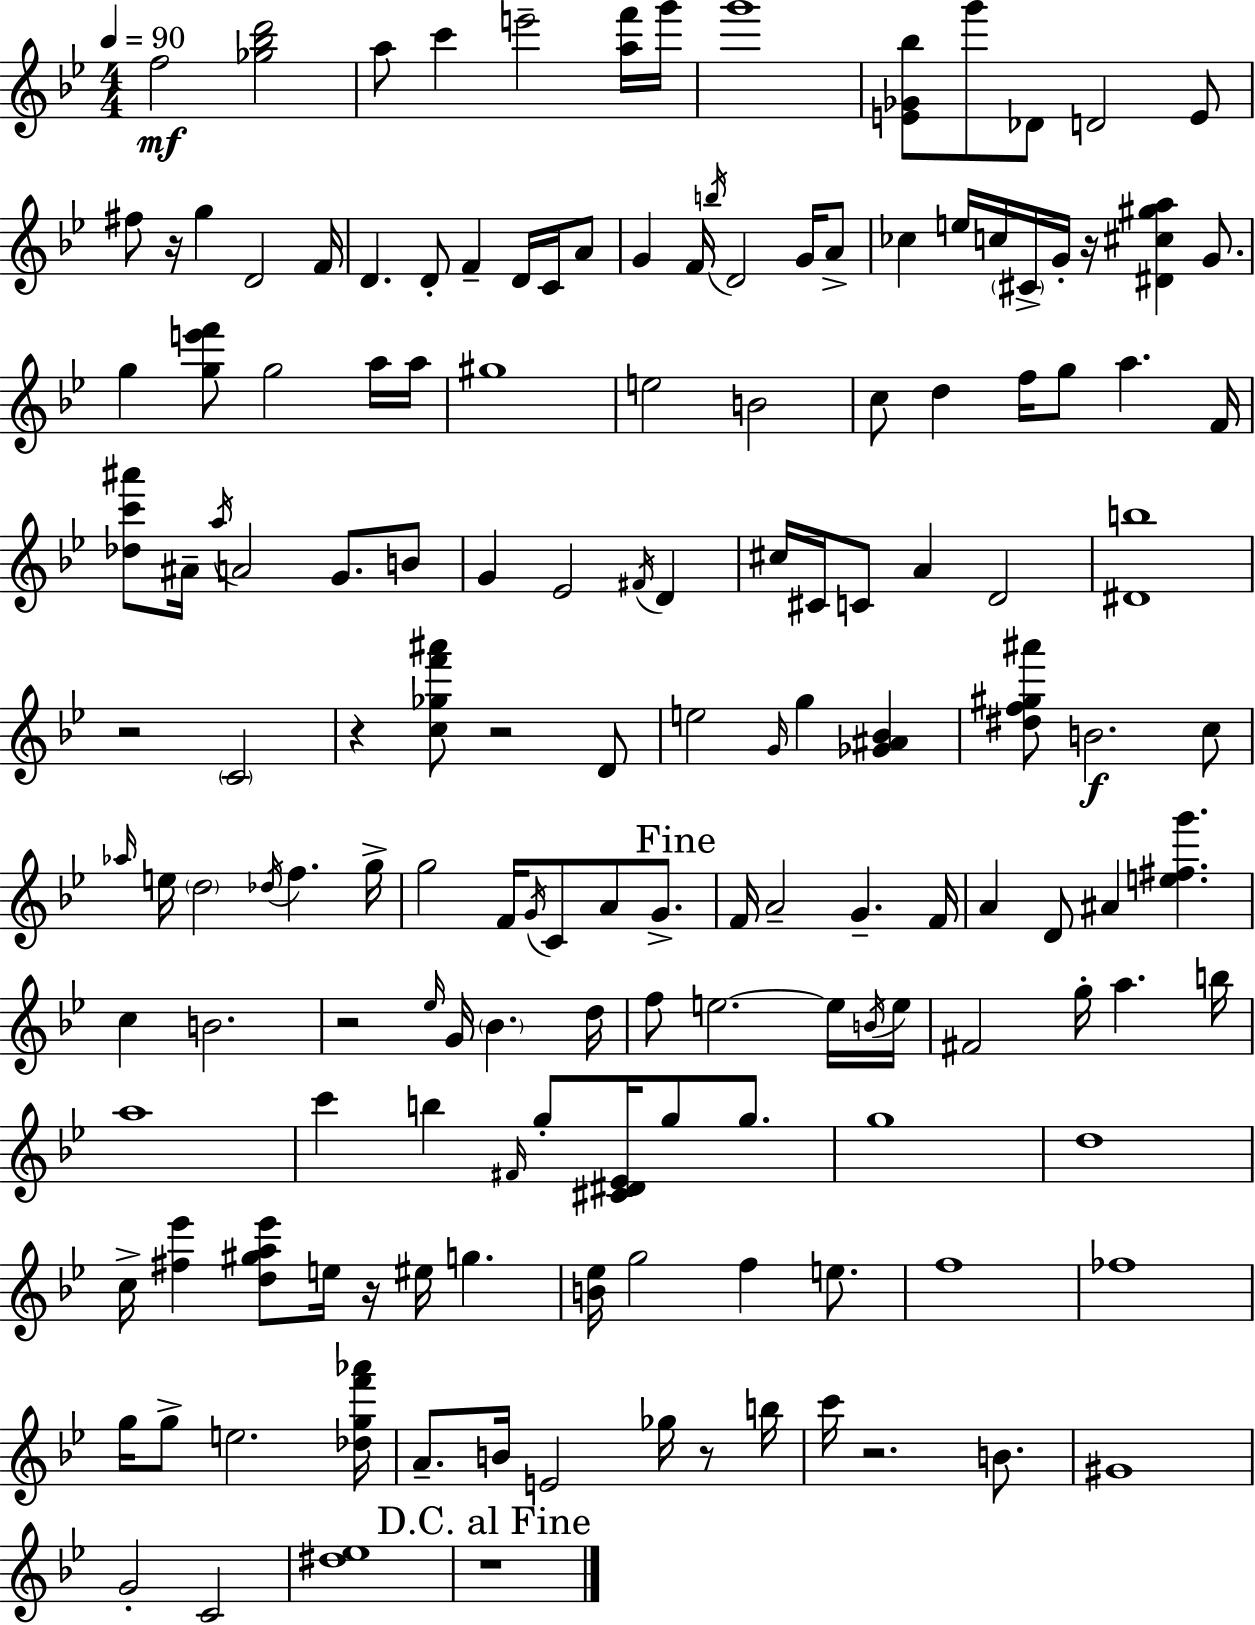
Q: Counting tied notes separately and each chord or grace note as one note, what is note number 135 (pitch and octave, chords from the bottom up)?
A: G5